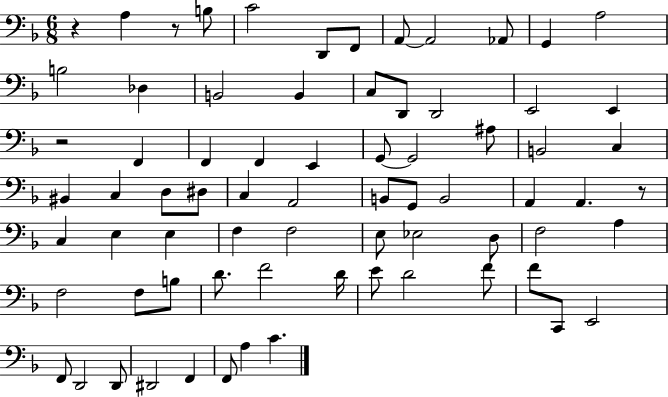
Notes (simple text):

R/q A3/q R/e B3/e C4/h D2/e F2/e A2/e A2/h Ab2/e G2/q A3/h B3/h Db3/q B2/h B2/q C3/e D2/e D2/h E2/h E2/q R/h F2/q F2/q F2/q E2/q G2/e G2/h A#3/e B2/h C3/q B#2/q C3/q D3/e D#3/e C3/q A2/h B2/e G2/e B2/h A2/q A2/q. R/e C3/q E3/q E3/q F3/q F3/h E3/e Eb3/h D3/e F3/h A3/q F3/h F3/e B3/e D4/e. F4/h D4/s E4/e D4/h F4/e F4/e C2/e E2/h F2/e D2/h D2/e D#2/h F2/q F2/e A3/q C4/q.